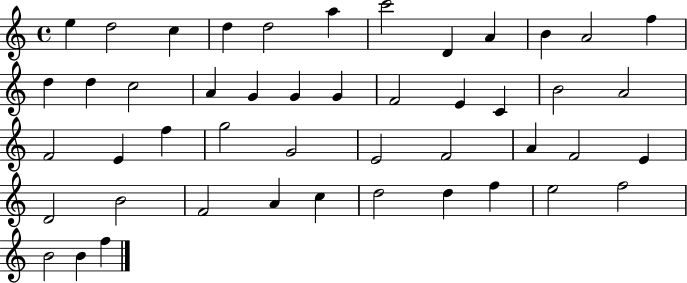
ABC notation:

X:1
T:
M:C
L:1/8
K:C
e2 d4 c2 | d2 d4 a2 | c'4 D2 A2 | B2 A4 f2 |
d2 d2 c4 | A2 G2 G2 G2 | F4 E2 C2 | B4 A4 |
F4 E2 f2 | g4 G4 | E4 F4 | A2 F4 E2 |
D4 B4 | F4 A2 c2 | d4 d2 f2 | e4 f4 |
B4 B2 f2 |]